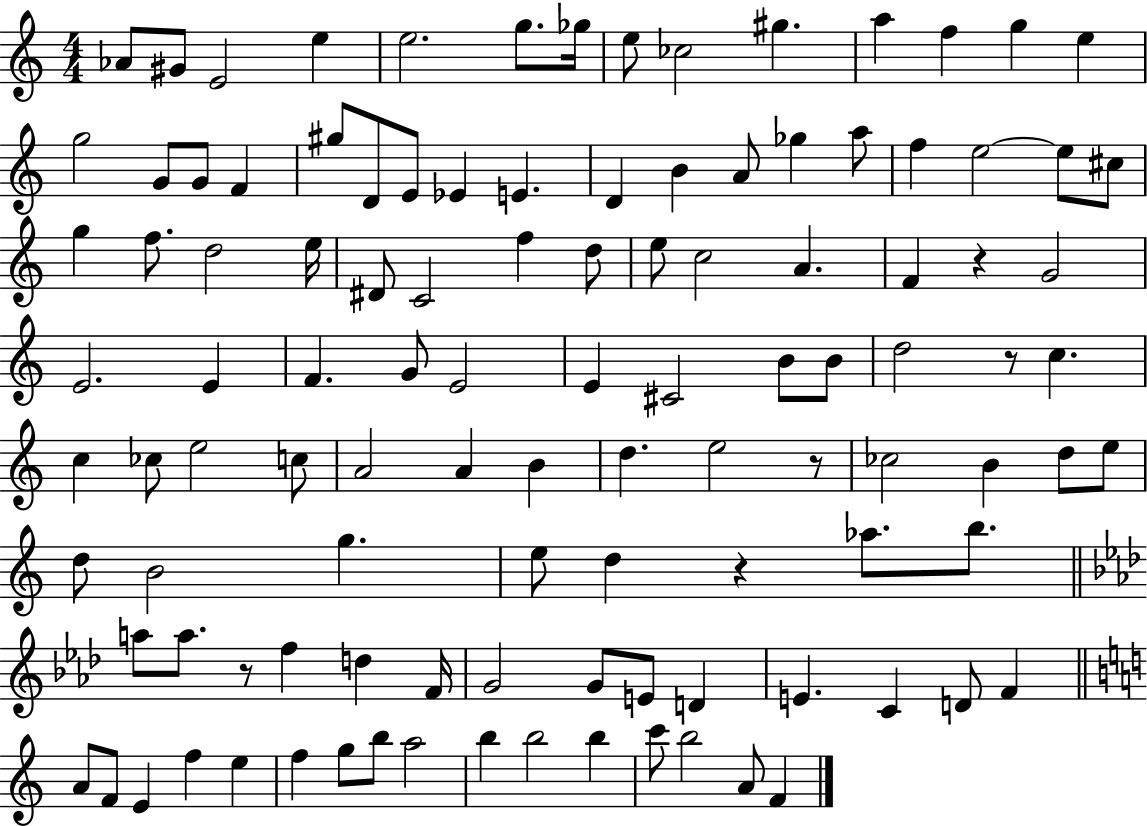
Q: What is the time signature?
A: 4/4